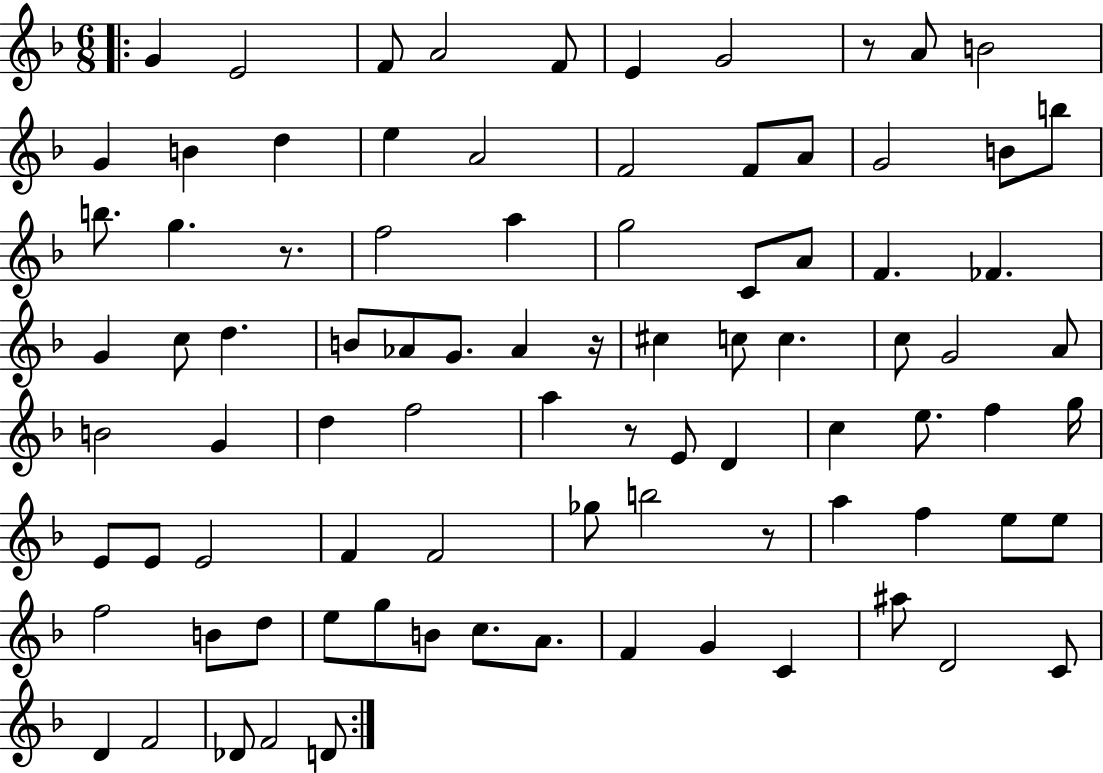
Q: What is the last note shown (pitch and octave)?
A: D4